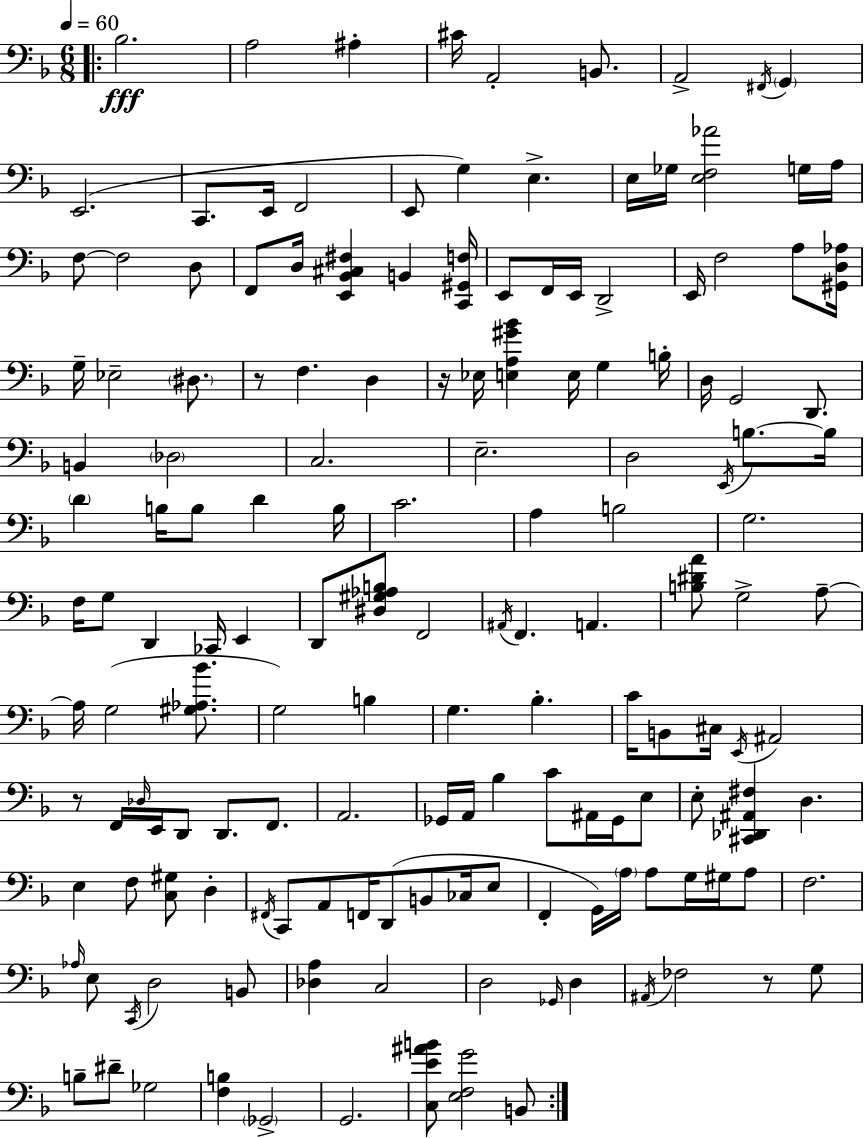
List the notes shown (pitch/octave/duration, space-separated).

Bb3/h. A3/h A#3/q C#4/s A2/h B2/e. A2/h {F#2/s} G2/q E2/h. C2/e. E2/s F2/h E2/e G3/q E3/q. E3/s Gb3/s [E3,F3,Ab4]/h G3/s A3/s F3/e F3/h D3/e F2/e D3/s [E2,Bb2,C#3,F#3]/q B2/q [C2,G#2,F3]/s E2/e F2/s E2/s D2/h E2/s F3/h A3/e [G#2,D3,Ab3]/s G3/s Eb3/h D#3/e. R/e F3/q. D3/q R/s Eb3/s [E3,A3,G#4,Bb4]/q E3/s G3/q B3/s D3/s G2/h D2/e. B2/q Db3/h C3/h. E3/h. D3/h {E2/s} B3/e. B3/s D4/q B3/s B3/e D4/q B3/s C4/h. A3/q B3/h G3/h. F3/s G3/e D2/q Cb2/s E2/q D2/e [D#3,G#3,Ab3,B3]/e F2/h {A#2/s} F2/q. A2/q. [B3,D#4,A4]/e G3/h A3/e A3/s G3/h [G#3,Ab3,Bb4]/e. G3/h B3/q G3/q. Bb3/q. C4/s B2/e C#3/s {E2/s} A#2/h R/e F2/s {Db3/s} E2/s D2/e D2/e. F2/e. A2/h. Gb2/s A2/s Bb3/q C4/e A#2/s Gb2/s E3/e E3/e [C#2,Db2,A#2,F#3]/q D3/q. E3/q F3/e [C3,G#3]/e D3/q {F#2/s} C2/e A2/e F2/s D2/e B2/e Cb3/s E3/e F2/q G2/s A3/s A3/e G3/s G#3/s A3/e F3/h. {Ab3/s} E3/e {C2/s} D3/h B2/e [Db3,A3]/q C3/h D3/h {Gb2/s} D3/q {A#2/s} Fb3/h R/e G3/e B3/e D#4/e Gb3/h [F3,B3]/q Gb2/h G2/h. [C3,E4,A#4,B4]/e [E3,F3,G4]/h B2/e